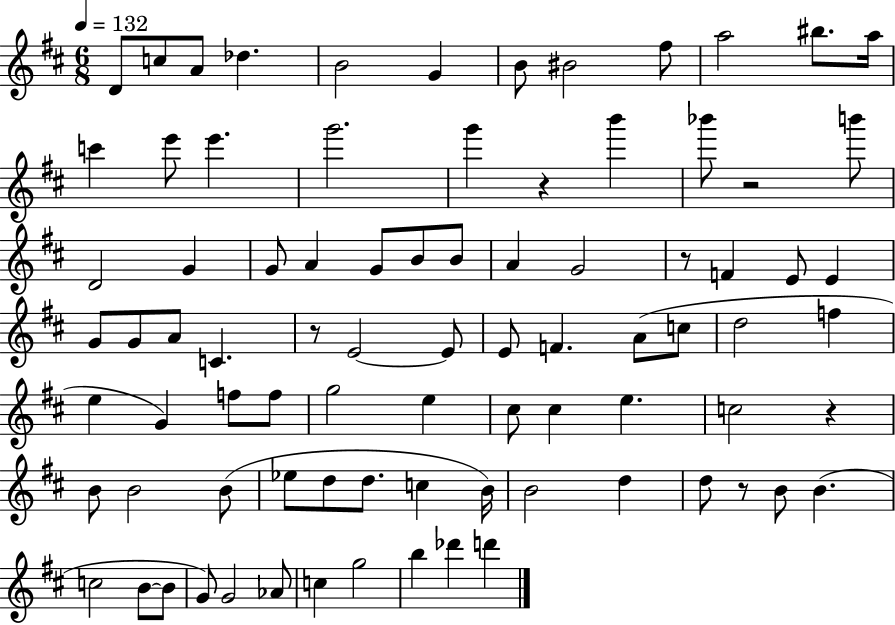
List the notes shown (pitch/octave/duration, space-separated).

D4/e C5/e A4/e Db5/q. B4/h G4/q B4/e B#4/h F#5/e A5/h B#5/e. A5/s C6/q E6/e E6/q. G6/h. G6/q R/q B6/q Bb6/e R/h B6/e D4/h G4/q G4/e A4/q G4/e B4/e B4/e A4/q G4/h R/e F4/q E4/e E4/q G4/e G4/e A4/e C4/q. R/e E4/h E4/e E4/e F4/q. A4/e C5/e D5/h F5/q E5/q G4/q F5/e F5/e G5/h E5/q C#5/e C#5/q E5/q. C5/h R/q B4/e B4/h B4/e Eb5/e D5/e D5/e. C5/q B4/s B4/h D5/q D5/e R/e B4/e B4/q. C5/h B4/e B4/e G4/e G4/h Ab4/e C5/q G5/h B5/q Db6/q D6/q